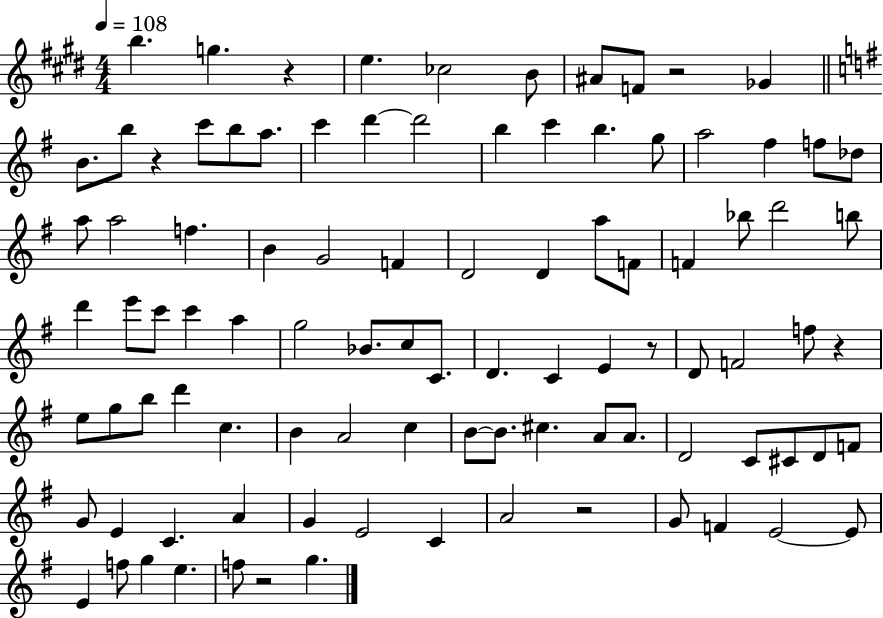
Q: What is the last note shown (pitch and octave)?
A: G5